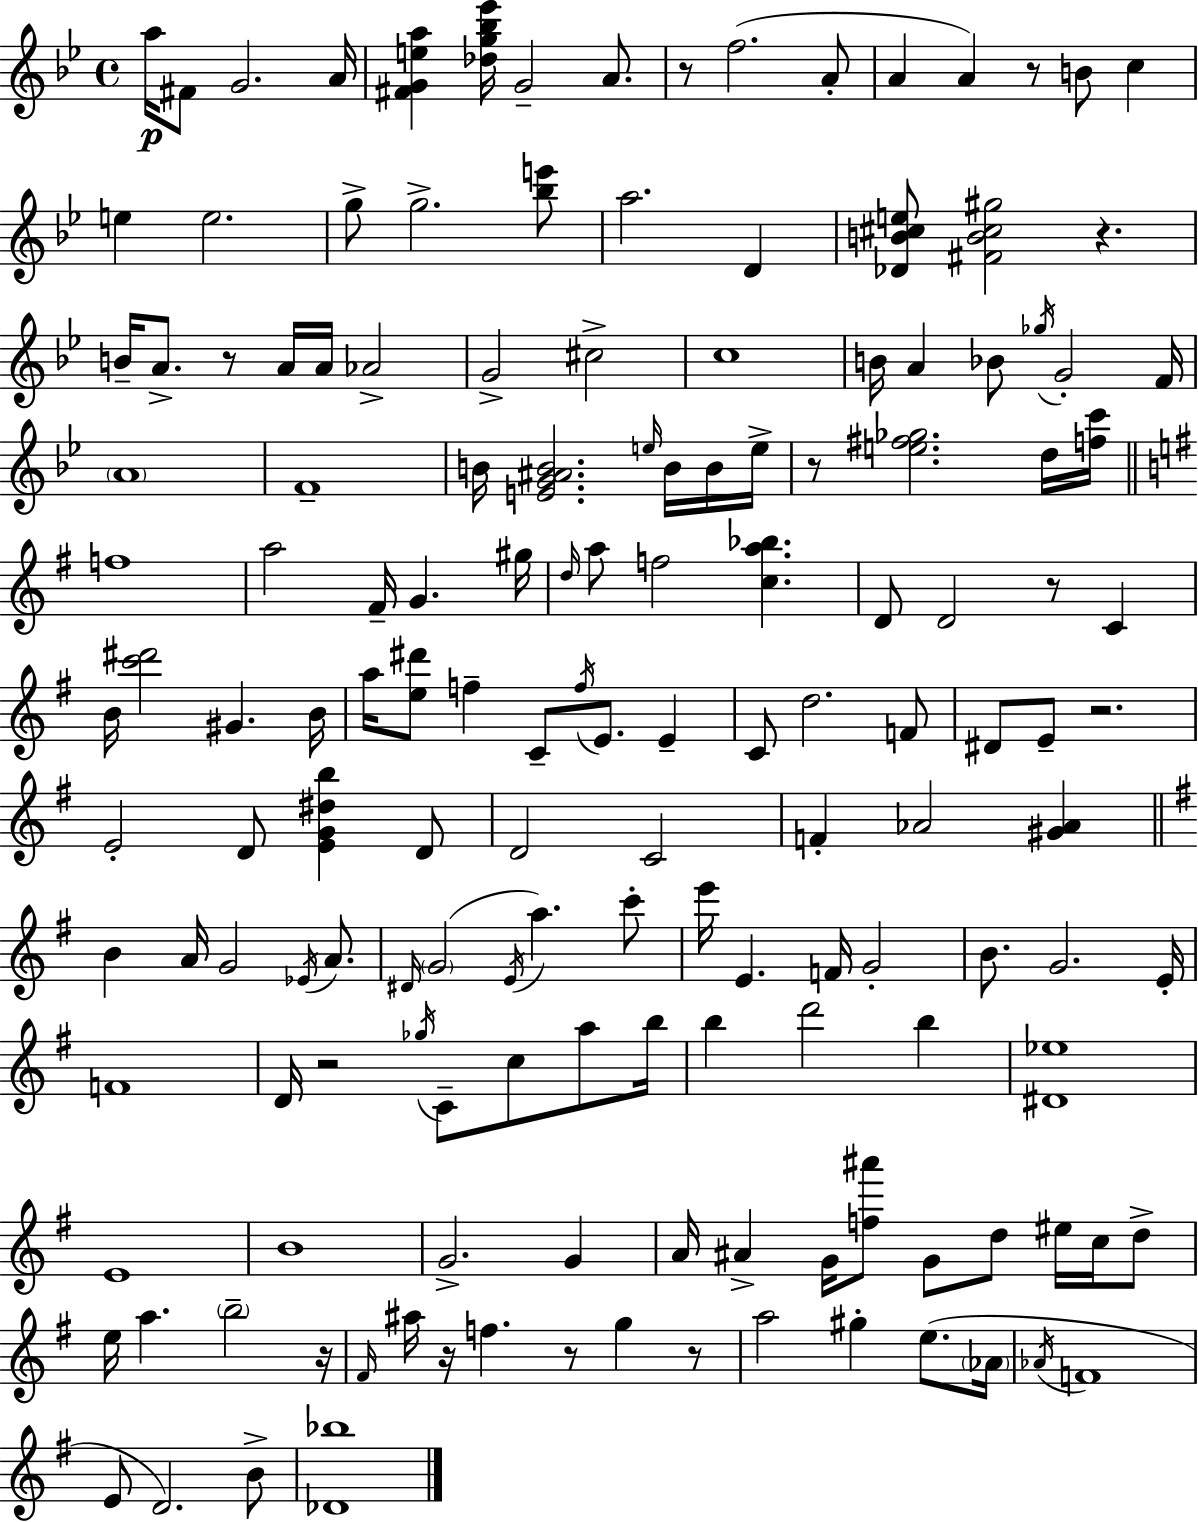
{
  \clef treble
  \time 4/4
  \defaultTimeSignature
  \key g \minor
  a''16\p fis'8 g'2. a'16 | <fis' g' e'' a''>4 <des'' g'' bes'' ees'''>16 g'2-- a'8. | r8 f''2.( a'8-. | a'4 a'4) r8 b'8 c''4 | \break e''4 e''2. | g''8-> g''2.-> <bes'' e'''>8 | a''2. d'4 | <des' b' cis'' e''>8 <fis' b' cis'' gis''>2 r4. | \break b'16-- a'8.-> r8 a'16 a'16 aes'2-> | g'2-> cis''2-> | c''1 | b'16 a'4 bes'8 \acciaccatura { ges''16 } g'2-. f'16 | \break \parenthesize a'1 | f'1-- | b'16 <e' g' ais' b'>2. \grace { e''16 } b'16 b'16 e''16-> | r8 <e'' fis'' ges''>2. d''16 <f'' c'''>16 | \break \bar "||" \break \key e \minor f''1 | a''2 fis'16-- g'4. gis''16 | \grace { d''16 } a''8 f''2 <c'' a'' bes''>4. | d'8 d'2 r8 c'4 | \break b'16 <c''' dis'''>2 gis'4. b'16 | a''16 <e'' dis'''>8 f''4-- c'8-- \acciaccatura { f''16 } e'8. e'4-- | c'8 d''2. f'8 | dis'8 e'8-- r2. | \break e'2-. d'8 <e' g' dis'' b''>4 d'8 | d'2 c'2 | f'4-. aes'2 <gis' aes'>4 | \bar "||" \break \key g \major b'4 a'16 g'2 \acciaccatura { ees'16 } a'8. | \grace { dis'16 }( \parenthesize g'2 \acciaccatura { e'16 }) a''4. c'''8-. | e'''16 e'4. f'16 g'2-. | b'8. g'2. e'16-. | \break f'1 | d'16 r2 \acciaccatura { ges''16 } c'8-- c''8 a''8 b''16 | b''4 d'''2 b''4 | <dis' ees''>1 | \break e'1 | b'1 | g'2.-> g'4 | a'16 ais'4-> g'16 <f'' ais'''>8 g'8 d''8 eis''16 c''16 d''8-> | \break e''16 a''4. \parenthesize b''2-- r16 | \grace { fis'16 } ais''16 r16 f''4. r8 g''4 r8 | a''2 gis''4-. e''8.( \parenthesize aes'16 | \acciaccatura { aes'16 } f'1 | \break e'8 d'2.) b'8-> | <des' bes''>1 | \bar "|."
}